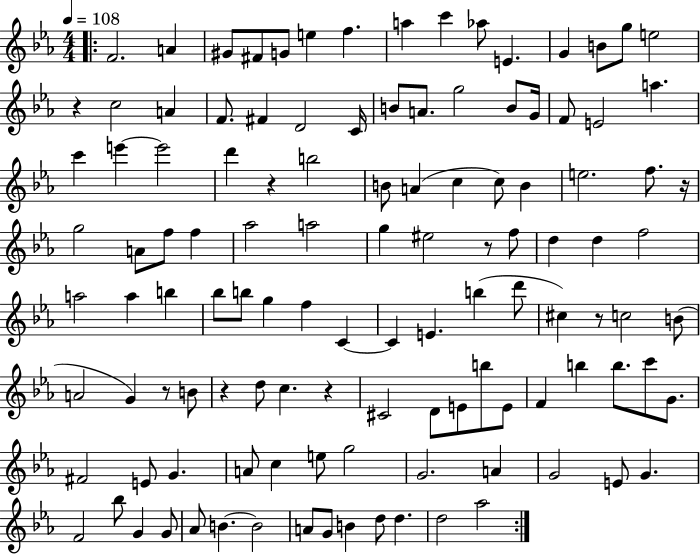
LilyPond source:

{
  \clef treble
  \numericTimeSignature
  \time 4/4
  \key ees \major
  \tempo 4 = 108
  \repeat volta 2 { \bar ".|:" f'2. a'4 | gis'8 fis'8 g'8 e''4 f''4. | a''4 c'''4 aes''8 e'4. | g'4 b'8 g''8 e''2 | \break r4 c''2 a'4 | f'8. fis'4 d'2 c'16 | b'8 a'8. g''2 b'8 g'16 | f'8 e'2 a''4. | \break c'''4 e'''4~ e'''2 | d'''4 r4 b''2 | b'8 a'4( c''4 c''8) b'4 | e''2. f''8. r16 | \break g''2 a'8 f''8 f''4 | aes''2 a''2 | g''4 eis''2 r8 f''8 | d''4 d''4 f''2 | \break a''2 a''4 b''4 | bes''8 b''8 g''4 f''4 c'4~ | c'4 e'4. b''4( d'''8 | cis''4) r8 c''2 b'8( | \break a'2 g'4) r8 b'8 | r4 d''8 c''4. r4 | cis'2 d'8 e'8 b''8 e'8 | f'4 b''4 b''8. c'''8 g'8. | \break fis'2 e'8 g'4. | a'8 c''4 e''8 g''2 | g'2. a'4 | g'2 e'8 g'4. | \break f'2 bes''8 g'4 g'8 | aes'8 b'4.~ b'2 | a'8 g'8 b'4 d''8 d''4. | d''2 aes''2 | \break }
}